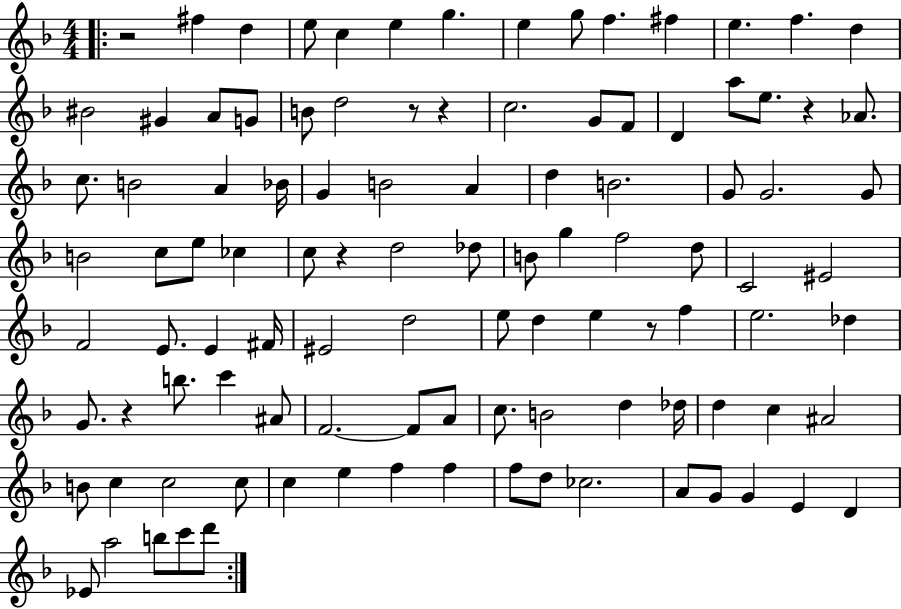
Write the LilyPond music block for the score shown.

{
  \clef treble
  \numericTimeSignature
  \time 4/4
  \key f \major
  \repeat volta 2 { \bar ".|:" r2 fis''4 d''4 | e''8 c''4 e''4 g''4. | e''4 g''8 f''4. fis''4 | e''4. f''4. d''4 | \break bis'2 gis'4 a'8 g'8 | b'8 d''2 r8 r4 | c''2. g'8 f'8 | d'4 a''8 e''8. r4 aes'8. | \break c''8. b'2 a'4 bes'16 | g'4 b'2 a'4 | d''4 b'2. | g'8 g'2. g'8 | \break b'2 c''8 e''8 ces''4 | c''8 r4 d''2 des''8 | b'8 g''4 f''2 d''8 | c'2 eis'2 | \break f'2 e'8. e'4 fis'16 | eis'2 d''2 | e''8 d''4 e''4 r8 f''4 | e''2. des''4 | \break g'8. r4 b''8. c'''4 ais'8 | f'2.~ f'8 a'8 | c''8. b'2 d''4 des''16 | d''4 c''4 ais'2 | \break b'8 c''4 c''2 c''8 | c''4 e''4 f''4 f''4 | f''8 d''8 ces''2. | a'8 g'8 g'4 e'4 d'4 | \break ees'8 a''2 b''8 c'''8 d'''8 | }
}